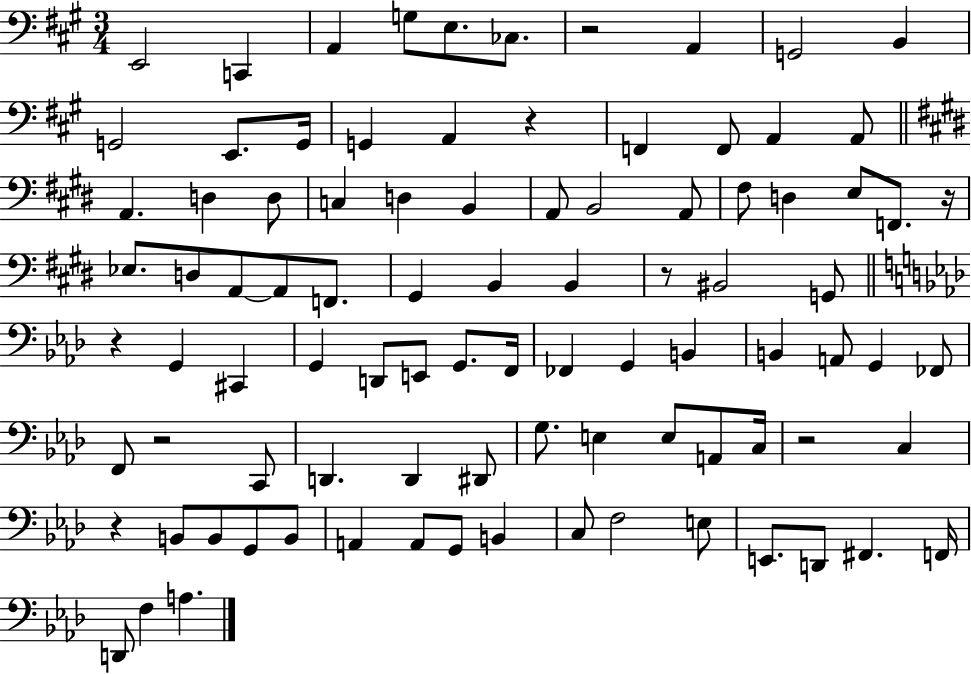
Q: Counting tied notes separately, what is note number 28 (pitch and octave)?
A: F#3